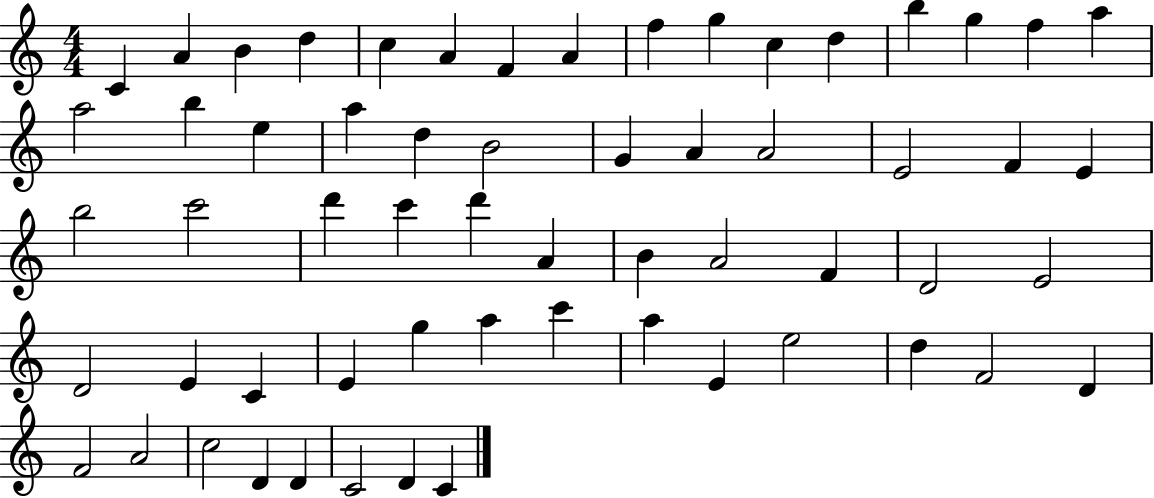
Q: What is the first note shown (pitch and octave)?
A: C4